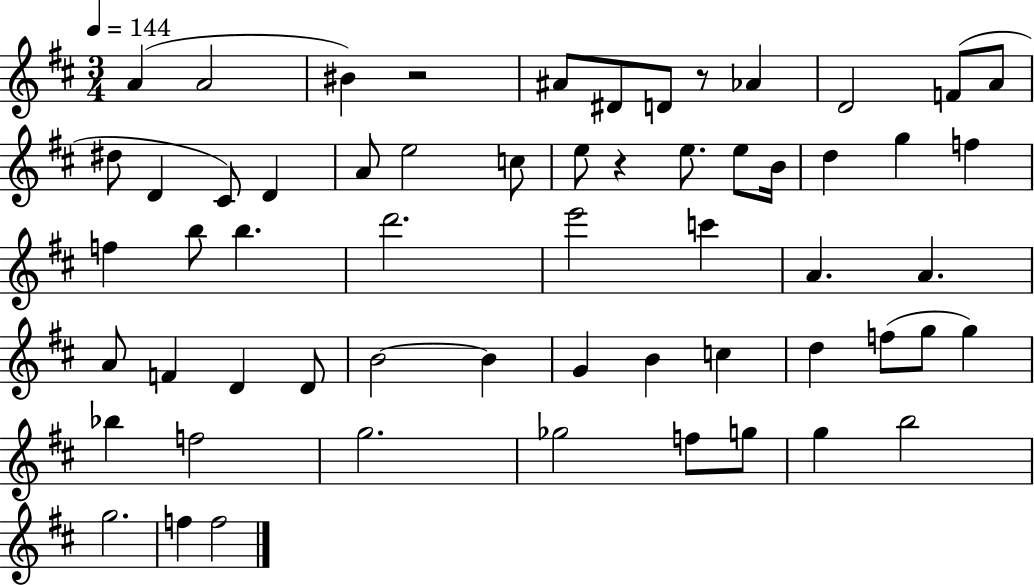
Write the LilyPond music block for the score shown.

{
  \clef treble
  \numericTimeSignature
  \time 3/4
  \key d \major
  \tempo 4 = 144
  a'4( a'2 | bis'4) r2 | ais'8 dis'8 d'8 r8 aes'4 | d'2 f'8( a'8 | \break dis''8 d'4 cis'8) d'4 | a'8 e''2 c''8 | e''8 r4 e''8. e''8 b'16 | d''4 g''4 f''4 | \break f''4 b''8 b''4. | d'''2. | e'''2 c'''4 | a'4. a'4. | \break a'8 f'4 d'4 d'8 | b'2~ b'4 | g'4 b'4 c''4 | d''4 f''8( g''8 g''4) | \break bes''4 f''2 | g''2. | ges''2 f''8 g''8 | g''4 b''2 | \break g''2. | f''4 f''2 | \bar "|."
}